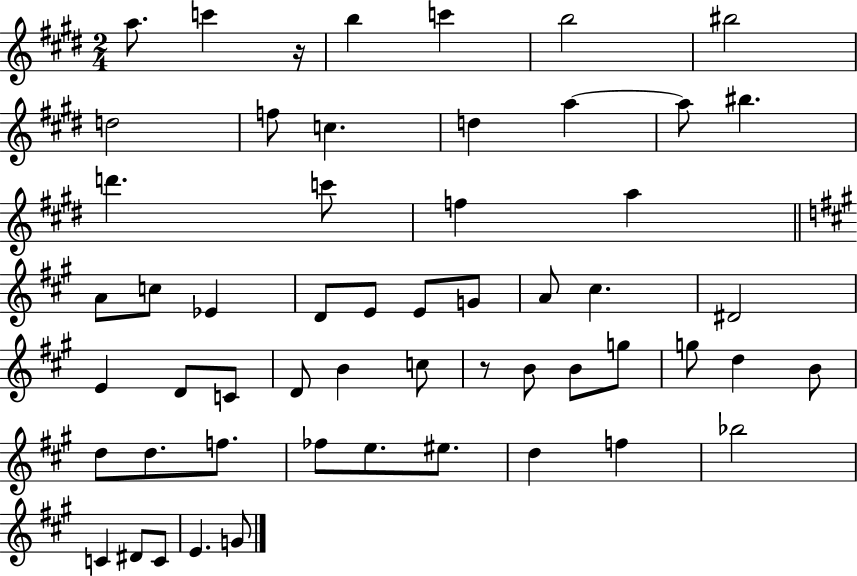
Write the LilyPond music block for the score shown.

{
  \clef treble
  \numericTimeSignature
  \time 2/4
  \key e \major
  a''8. c'''4 r16 | b''4 c'''4 | b''2 | bis''2 | \break d''2 | f''8 c''4. | d''4 a''4~ | a''8 bis''4. | \break d'''4. c'''8 | f''4 a''4 | \bar "||" \break \key a \major a'8 c''8 ees'4 | d'8 e'8 e'8 g'8 | a'8 cis''4. | dis'2 | \break e'4 d'8 c'8 | d'8 b'4 c''8 | r8 b'8 b'8 g''8 | g''8 d''4 b'8 | \break d''8 d''8. f''8. | fes''8 e''8. eis''8. | d''4 f''4 | bes''2 | \break c'4 dis'8 c'8 | e'4. g'8 | \bar "|."
}